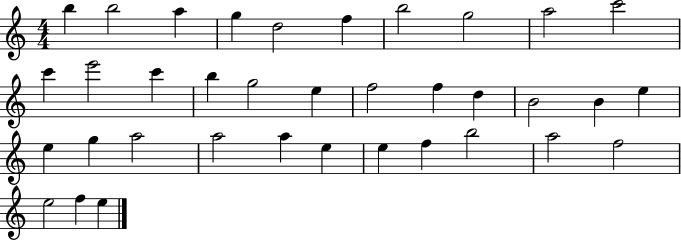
B5/q B5/h A5/q G5/q D5/h F5/q B5/h G5/h A5/h C6/h C6/q E6/h C6/q B5/q G5/h E5/q F5/h F5/q D5/q B4/h B4/q E5/q E5/q G5/q A5/h A5/h A5/q E5/q E5/q F5/q B5/h A5/h F5/h E5/h F5/q E5/q